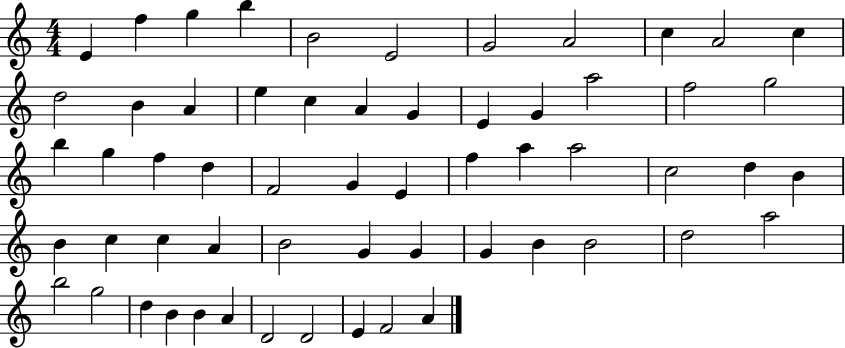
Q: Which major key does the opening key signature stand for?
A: C major